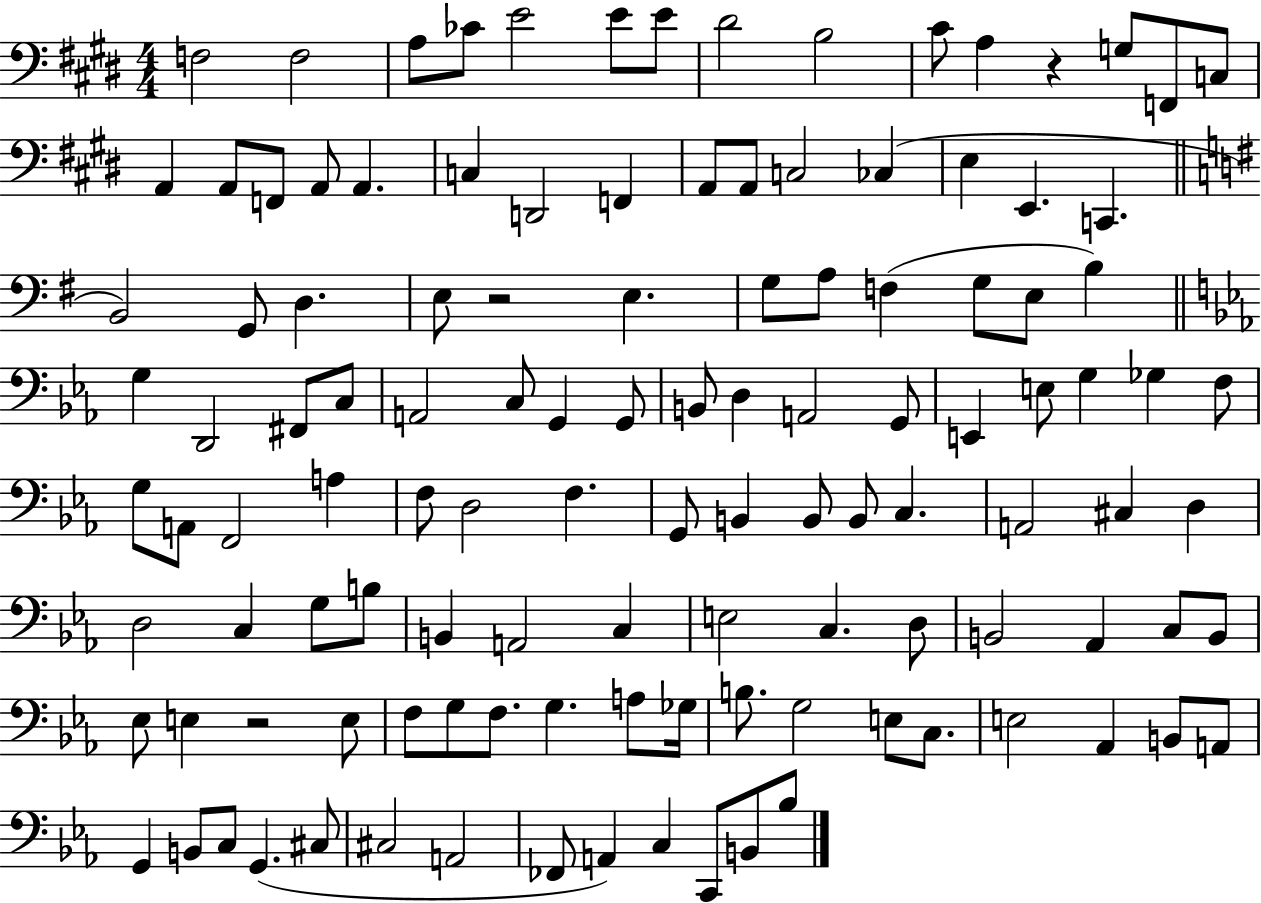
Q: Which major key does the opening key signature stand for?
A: E major